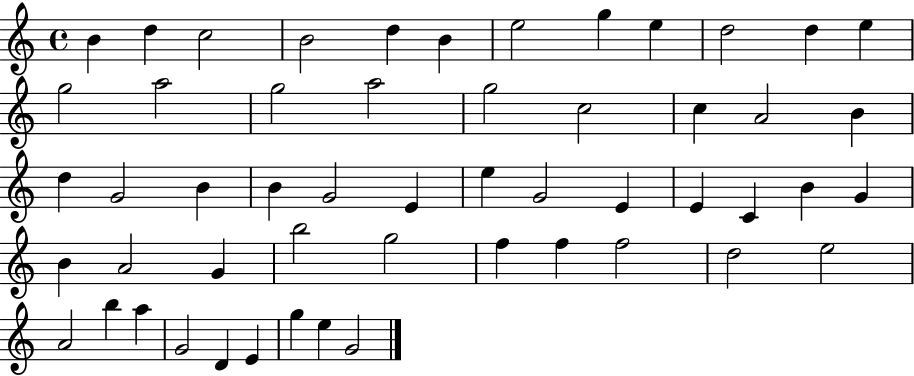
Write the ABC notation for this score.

X:1
T:
M:C
L:1/8
K:C
B2 d2 c4 | B4 d2 B2 | e4 g2 e2 | d4 d2 e2 |
g4 a4 | g4 a4 | g4 c4 | c2 A4 B2 |
d2 G4 B2 | B2 G4 E2 | e2 G4 E2 | E2 C2 B2 G2 |
B2 A4 G2 | b4 g4 | f2 f2 f4 | d4 e4 |
A4 b2 a2 | G4 D2 E2 | g2 e2 G4 |]